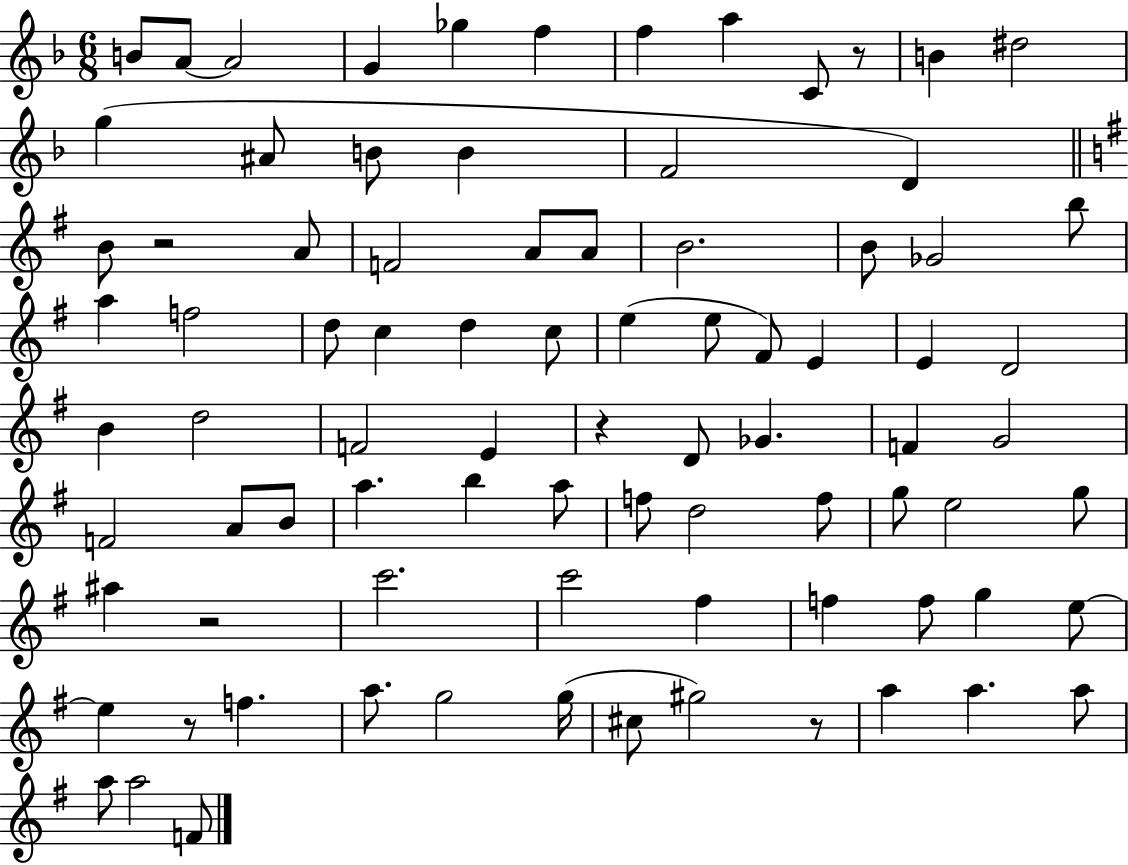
{
  \clef treble
  \numericTimeSignature
  \time 6/8
  \key f \major
  b'8 a'8~ a'2 | g'4 ges''4 f''4 | f''4 a''4 c'8 r8 | b'4 dis''2 | \break g''4( ais'8 b'8 b'4 | f'2 d'4) | \bar "||" \break \key g \major b'8 r2 a'8 | f'2 a'8 a'8 | b'2. | b'8 ges'2 b''8 | \break a''4 f''2 | d''8 c''4 d''4 c''8 | e''4( e''8 fis'8) e'4 | e'4 d'2 | \break b'4 d''2 | f'2 e'4 | r4 d'8 ges'4. | f'4 g'2 | \break f'2 a'8 b'8 | a''4. b''4 a''8 | f''8 d''2 f''8 | g''8 e''2 g''8 | \break ais''4 r2 | c'''2. | c'''2 fis''4 | f''4 f''8 g''4 e''8~ | \break e''4 r8 f''4. | a''8. g''2 g''16( | cis''8 gis''2) r8 | a''4 a''4. a''8 | \break a''8 a''2 f'8 | \bar "|."
}